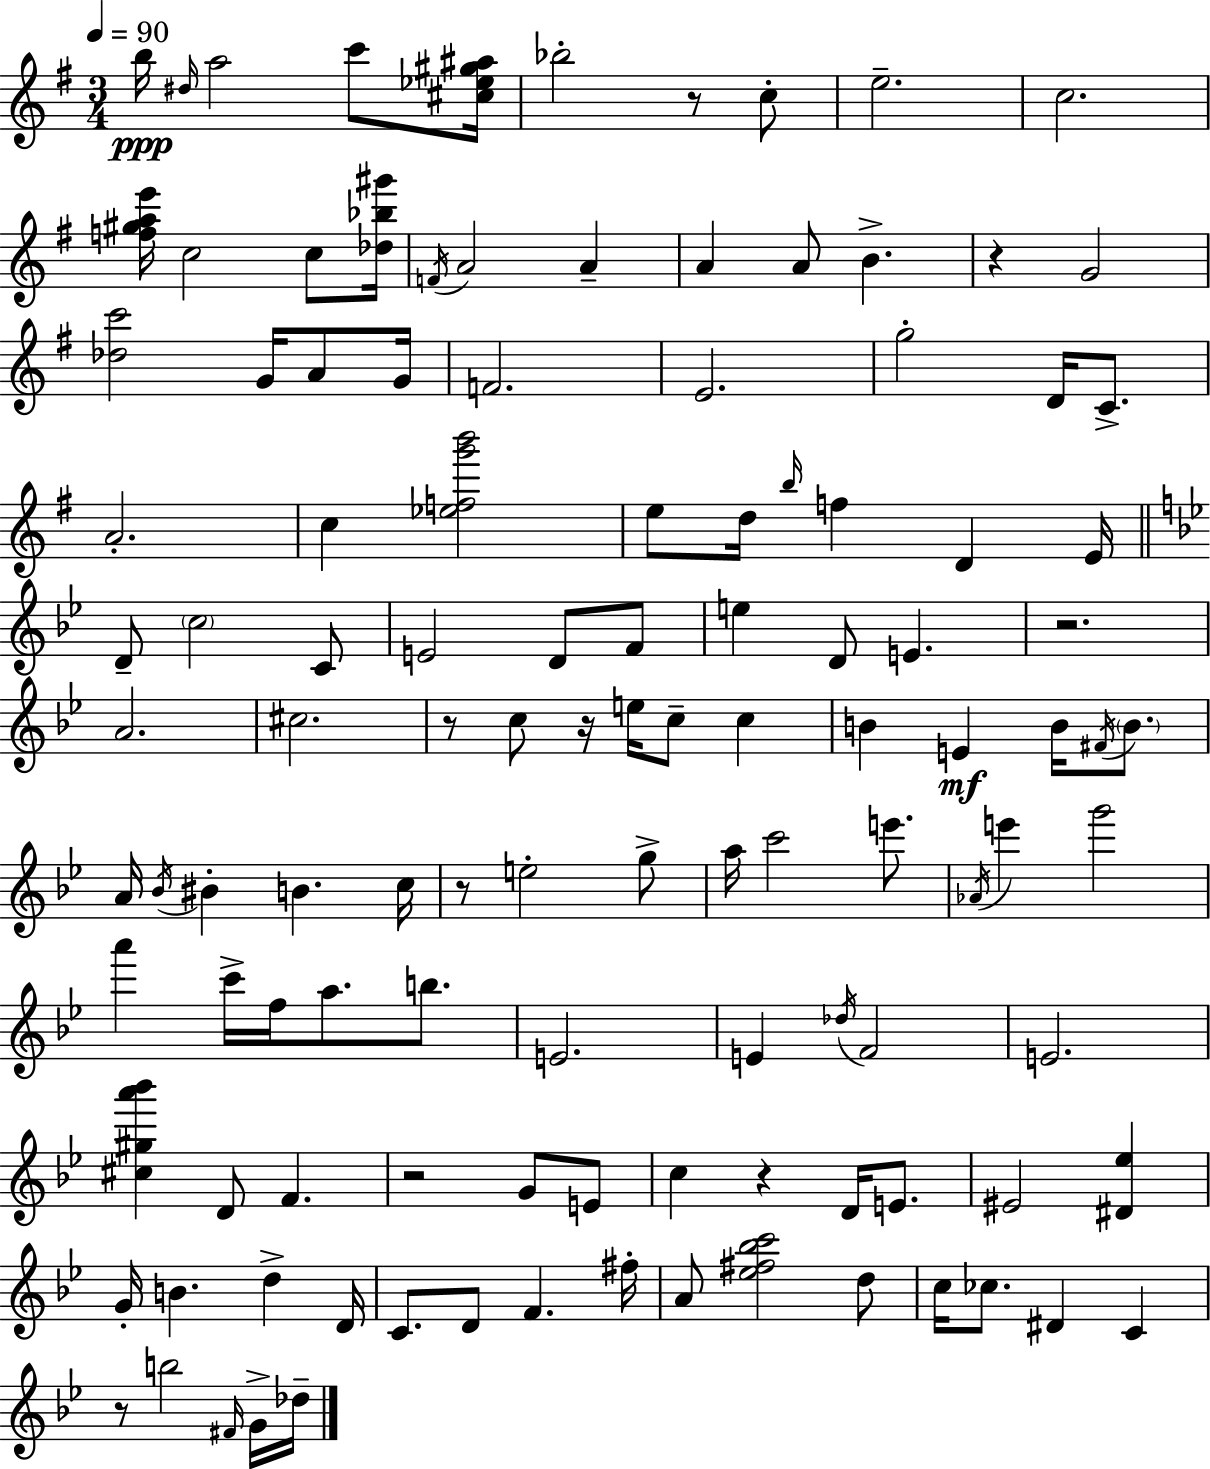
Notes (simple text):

B5/s {D#5/s} A5/h C6/e [C#5,Eb5,G#5,A#5]/s Bb5/h R/e C5/e E5/h. C5/h. [F5,G#5,A5,E6]/s C5/h C5/e [Db5,Bb5,G#6]/s {F4/s} A4/h A4/q A4/q A4/e B4/q. R/q G4/h [Db5,C6]/h G4/s A4/e G4/s F4/h. E4/h. G5/h D4/s C4/e. A4/h. C5/q [Eb5,F5,G6,B6]/h E5/e D5/s {B5/s} F5/q D4/q E4/s D4/e C5/h C4/e E4/h D4/e F4/e E5/q D4/e E4/q. R/h. A4/h. C#5/h. R/e C5/e R/s E5/s C5/e C5/q B4/q E4/q B4/s {F#4/s} B4/e. A4/s {Bb4/s} B#4/q B4/q. C5/s R/e E5/h G5/e A5/s C6/h E6/e. {Ab4/s} E6/q G6/h A6/q C6/s F5/s A5/e. B5/e. E4/h. E4/q {Db5/s} F4/h E4/h. [C#5,G#5,A6,Bb6]/q D4/e F4/q. R/h G4/e E4/e C5/q R/q D4/s E4/e. E#4/h [D#4,Eb5]/q G4/s B4/q. D5/q D4/s C4/e. D4/e F4/q. F#5/s A4/e [Eb5,F#5,Bb5,C6]/h D5/e C5/s Cb5/e. D#4/q C4/q R/e B5/h {F#4/s} G4/s Db5/s